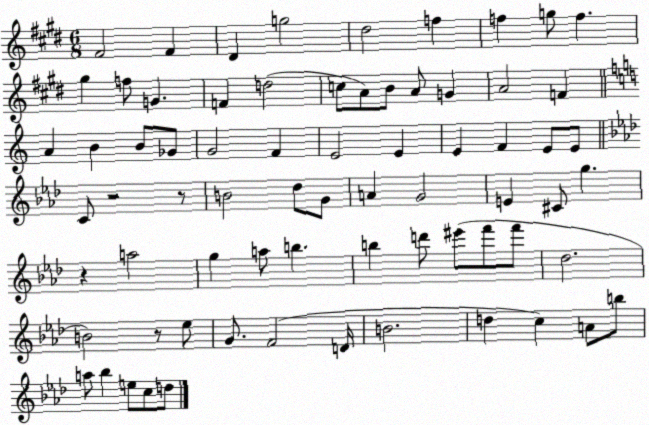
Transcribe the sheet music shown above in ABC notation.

X:1
T:
M:6/8
L:1/8
K:E
F4 F2 | D2 =g4 | d4 =f2 | =f2 =g =f3 |
g2 =f =G3 | =F2 (=d4 | =c A) B A =G2 | A4 =F2 ||
K:Am
A2 B2 B _G | G4 F2 | E4 E2 | E2 F2 E E ||
K:Fm
C z4 z | =B4 d G | =A2 G4 | =E2 ^C g3 |
z2 =a4 | g2 =a =b3 | =b2 =d' (^e' f' f' | d6 |
=B4) z e | G3/2 (F4 =D/2 | =B6 | =d2 c2) =A =b |
=a b2 =e c =d |]